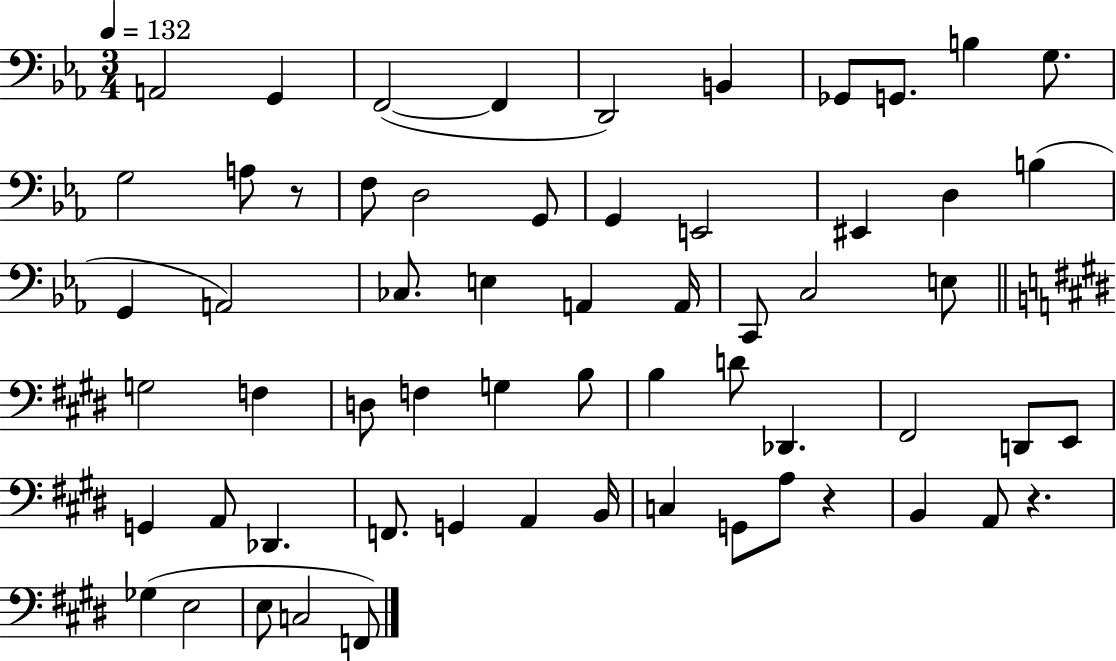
{
  \clef bass
  \numericTimeSignature
  \time 3/4
  \key ees \major
  \tempo 4 = 132
  a,2 g,4 | f,2~( f,4 | d,2) b,4 | ges,8 g,8. b4 g8. | \break g2 a8 r8 | f8 d2 g,8 | g,4 e,2 | eis,4 d4 b4( | \break g,4 a,2) | ces8. e4 a,4 a,16 | c,8 c2 e8 | \bar "||" \break \key e \major g2 f4 | d8 f4 g4 b8 | b4 d'8 des,4. | fis,2 d,8 e,8 | \break g,4 a,8 des,4. | f,8. g,4 a,4 b,16 | c4 g,8 a8 r4 | b,4 a,8 r4. | \break ges4( e2 | e8 c2 f,8) | \bar "|."
}